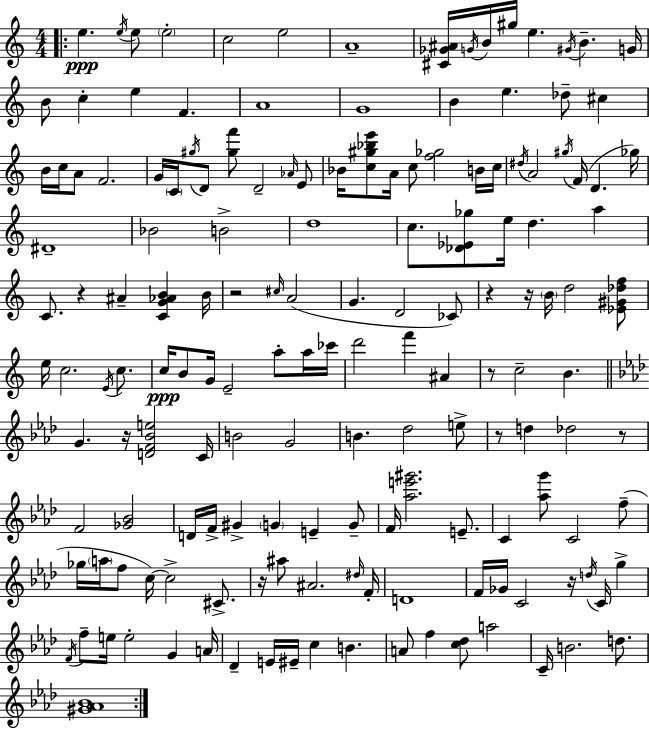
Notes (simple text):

E5/q. {E5/s} E5/e E5/h C5/h E5/h A4/w [C#4,Gb4,A#4]/s {G4/s} B4/s G#5/s E5/q. {G#4/s} B4/q. G4/s B4/e C5/q E5/q F4/q. A4/w G4/w B4/q E5/q. Db5/e C#5/q B4/s C5/s A4/e F4/h. G4/s C4/s {G#5/s} D4/e [G#5,F6]/e D4/h {Ab4/s} E4/e Bb4/s [C5,G#5,Bb5,E6]/e A4/s C5/e [F5,Gb5]/h B4/s C5/s {D#5/s} A4/h {G#5/s} F4/s D4/q. Gb5/s D#4/w Bb4/h B4/h D5/w C5/e. [Db4,Eb4,Gb5]/e E5/s D5/q. A5/q C4/e. R/q A#4/q [C4,G4,Ab4,B4]/q B4/s R/h {C#5/s} A4/h G4/q. D4/h Cb4/e R/q R/s B4/s D5/h [Eb4,G#4,Db5,F5]/e E5/s C5/h. {E4/s} C5/e. C5/s B4/e G4/s E4/h A5/e A5/s Cb6/s D6/h F6/q A#4/q R/e C5/h B4/q. G4/q. R/s [D4,F4,Bb4,E5]/h C4/s B4/h G4/h B4/q. Db5/h E5/e R/e D5/q Db5/h R/e F4/h [Gb4,Bb4]/h D4/s F4/s G#4/q G4/q E4/q G4/e F4/s [Ab5,E6,G#6]/h. E4/e. C4/q [Ab5,G6]/e C4/h F5/e Gb5/s A5/s F5/e C5/s C5/h C#4/e. R/s A#5/e A#4/h. {D#5/s} F4/s D4/w F4/s Gb4/s C4/h R/s {D5/s} C4/s G5/q {F4/s} F5/e E5/s E5/h G4/q A4/s Db4/q E4/s E#4/s C5/q B4/q. A4/e F5/q [C5,Db5]/e A5/h C4/s B4/h. D5/e. [G#4,Ab4,Bb4]/w